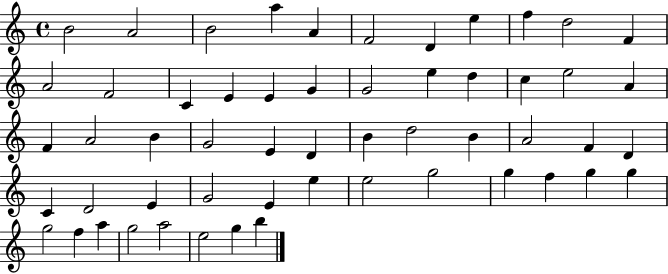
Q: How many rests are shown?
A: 0